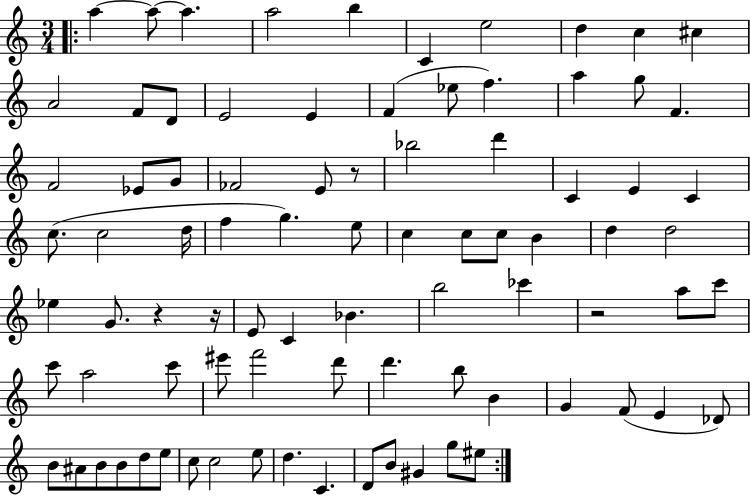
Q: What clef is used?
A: treble